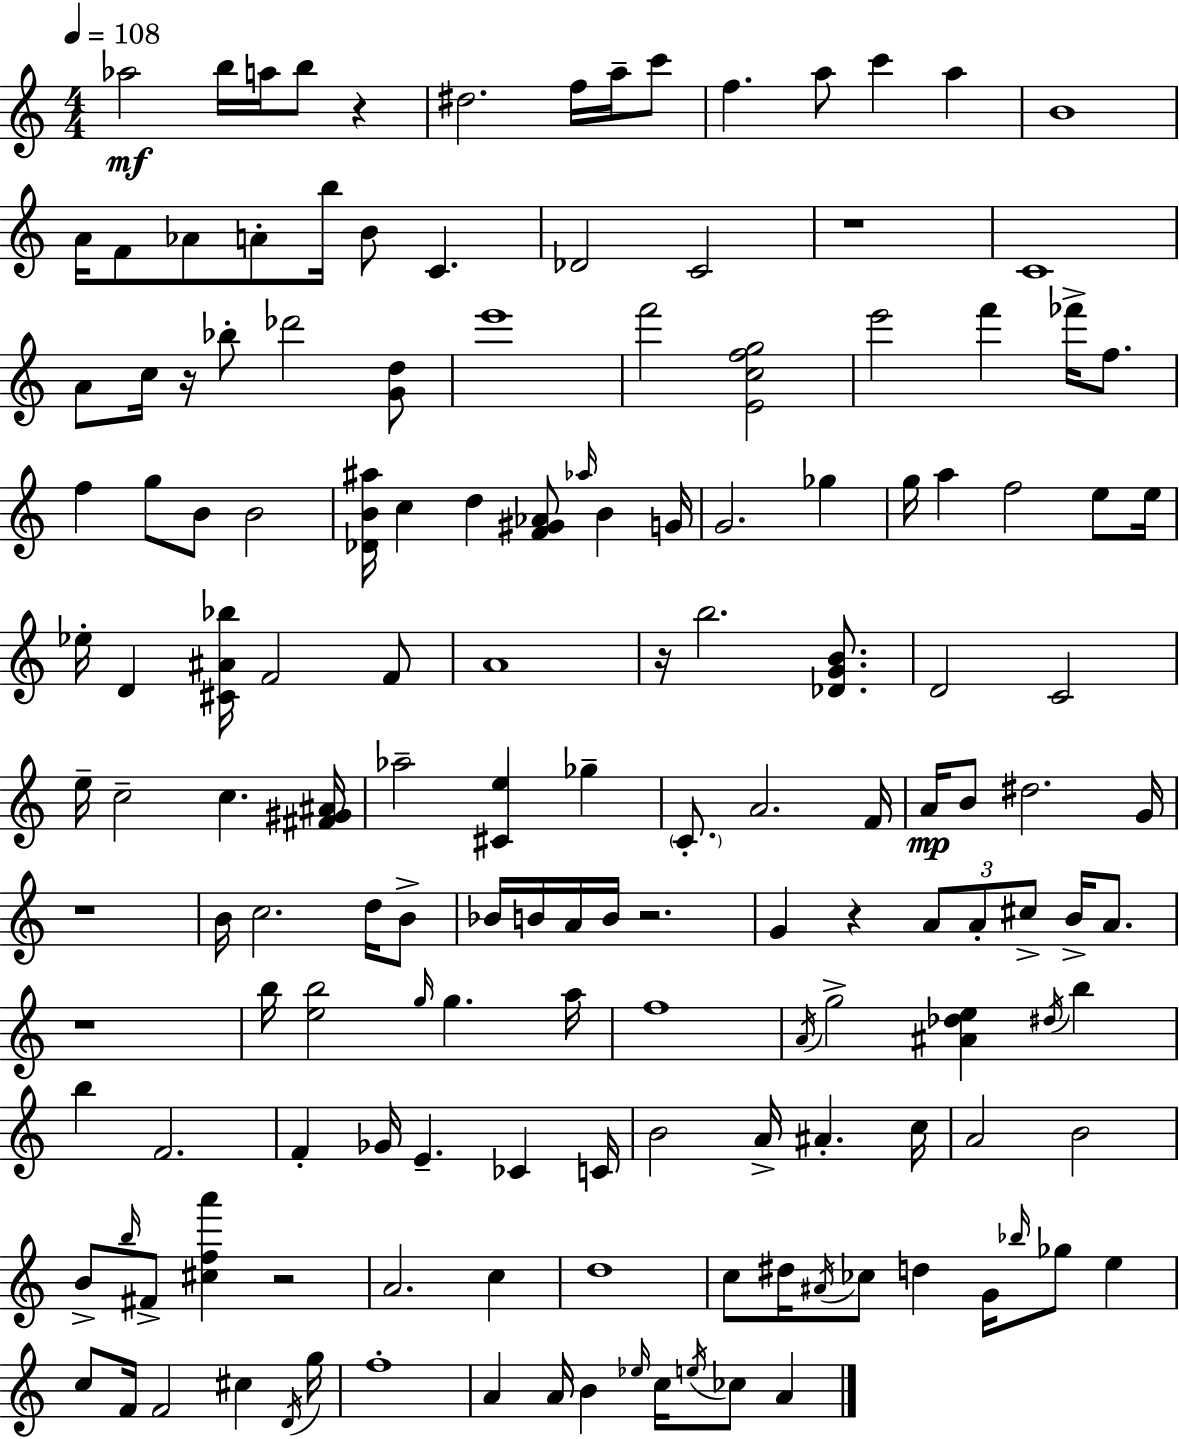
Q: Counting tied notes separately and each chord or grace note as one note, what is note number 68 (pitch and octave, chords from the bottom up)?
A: Ab5